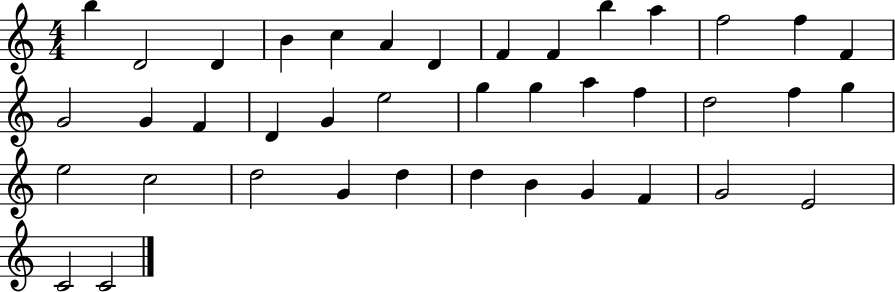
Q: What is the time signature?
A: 4/4